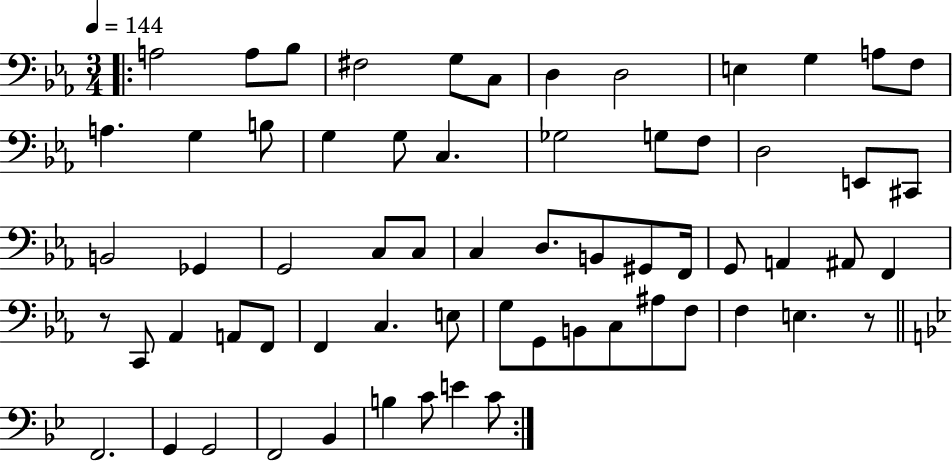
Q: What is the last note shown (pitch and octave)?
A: C4